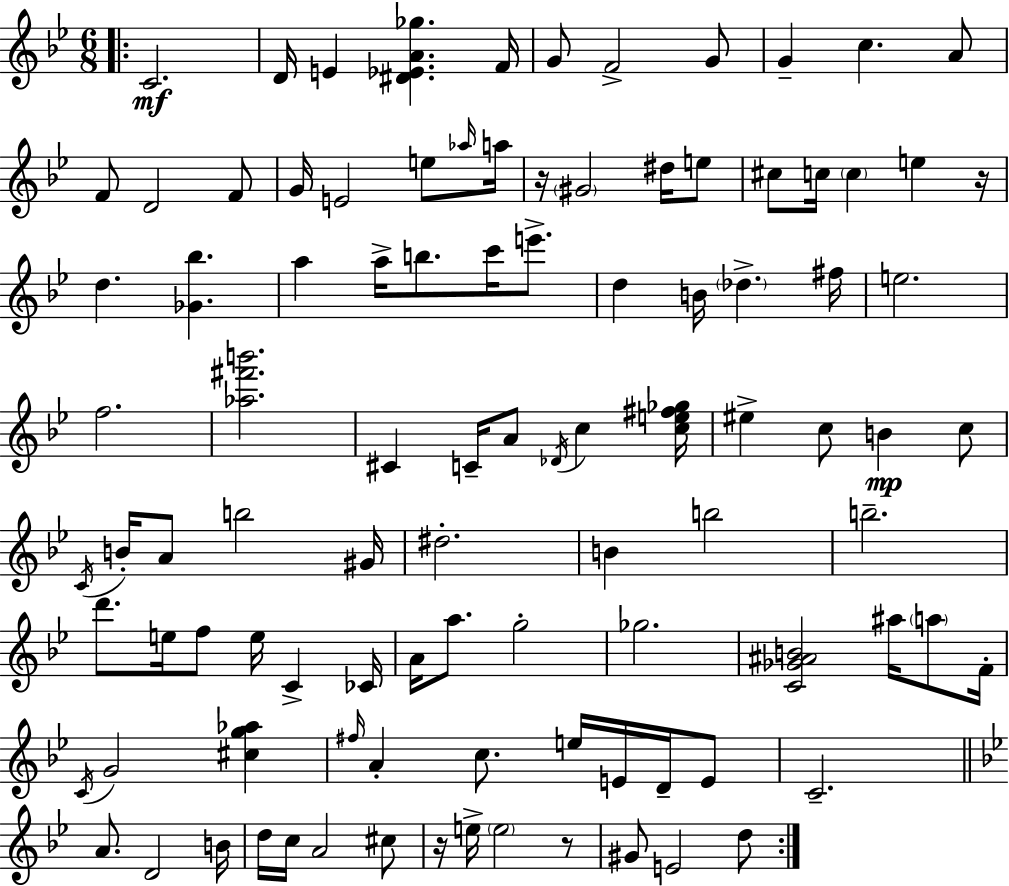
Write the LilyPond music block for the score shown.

{
  \clef treble
  \numericTimeSignature
  \time 6/8
  \key g \minor
  \repeat volta 2 { \bar ".|:" c'2.\mf | d'16 e'4 <dis' ees' a' ges''>4. f'16 | g'8 f'2-> g'8 | g'4-- c''4. a'8 | \break f'8 d'2 f'8 | g'16 e'2 e''8 \grace { aes''16 } a''16 | r16 \parenthesize gis'2 dis''16 e''8 | cis''8 c''16 \parenthesize c''4 e''4 r16 | \break d''4. <ges' bes''>4. | a''4 a''16-> b''8. c'''16 e'''8.-> | d''4 b'16 \parenthesize des''4.-> fis''16 | e''2. | \break f''2. | <aes'' fis''' b'''>2. | cis'4 c'16-- a'8 \acciaccatura { des'16 } c''4 <c'' e'' fis'' ges''>16 | eis''4-> c''8 b'4\mp c''8 | \break \acciaccatura { c'16 } b'16-. a'8 b''2 gis'16 | dis''2.-. | b'4 b''2 | b''2.-- | \break d'''8. e''16 f''8 e''16 c'4-> ces'16 | a'16 a''8. g''2-. | ges''2. | <c' ges' ais' b'>2 ais''16 \parenthesize a''8 f'16-. | \break \acciaccatura { c'16 } g'2 <cis'' g'' aes''>4 | \grace { fis''16 } a'4-. c''8. e''16 e'16 d'16-- e'8 | c'2.-- | \bar "||" \break \key bes \major a'8. d'2 b'16 | d''16 c''16 a'2 cis''8 | r16 e''16-> \parenthesize e''2 r8 | gis'8 e'2 d''8 | \break }
}